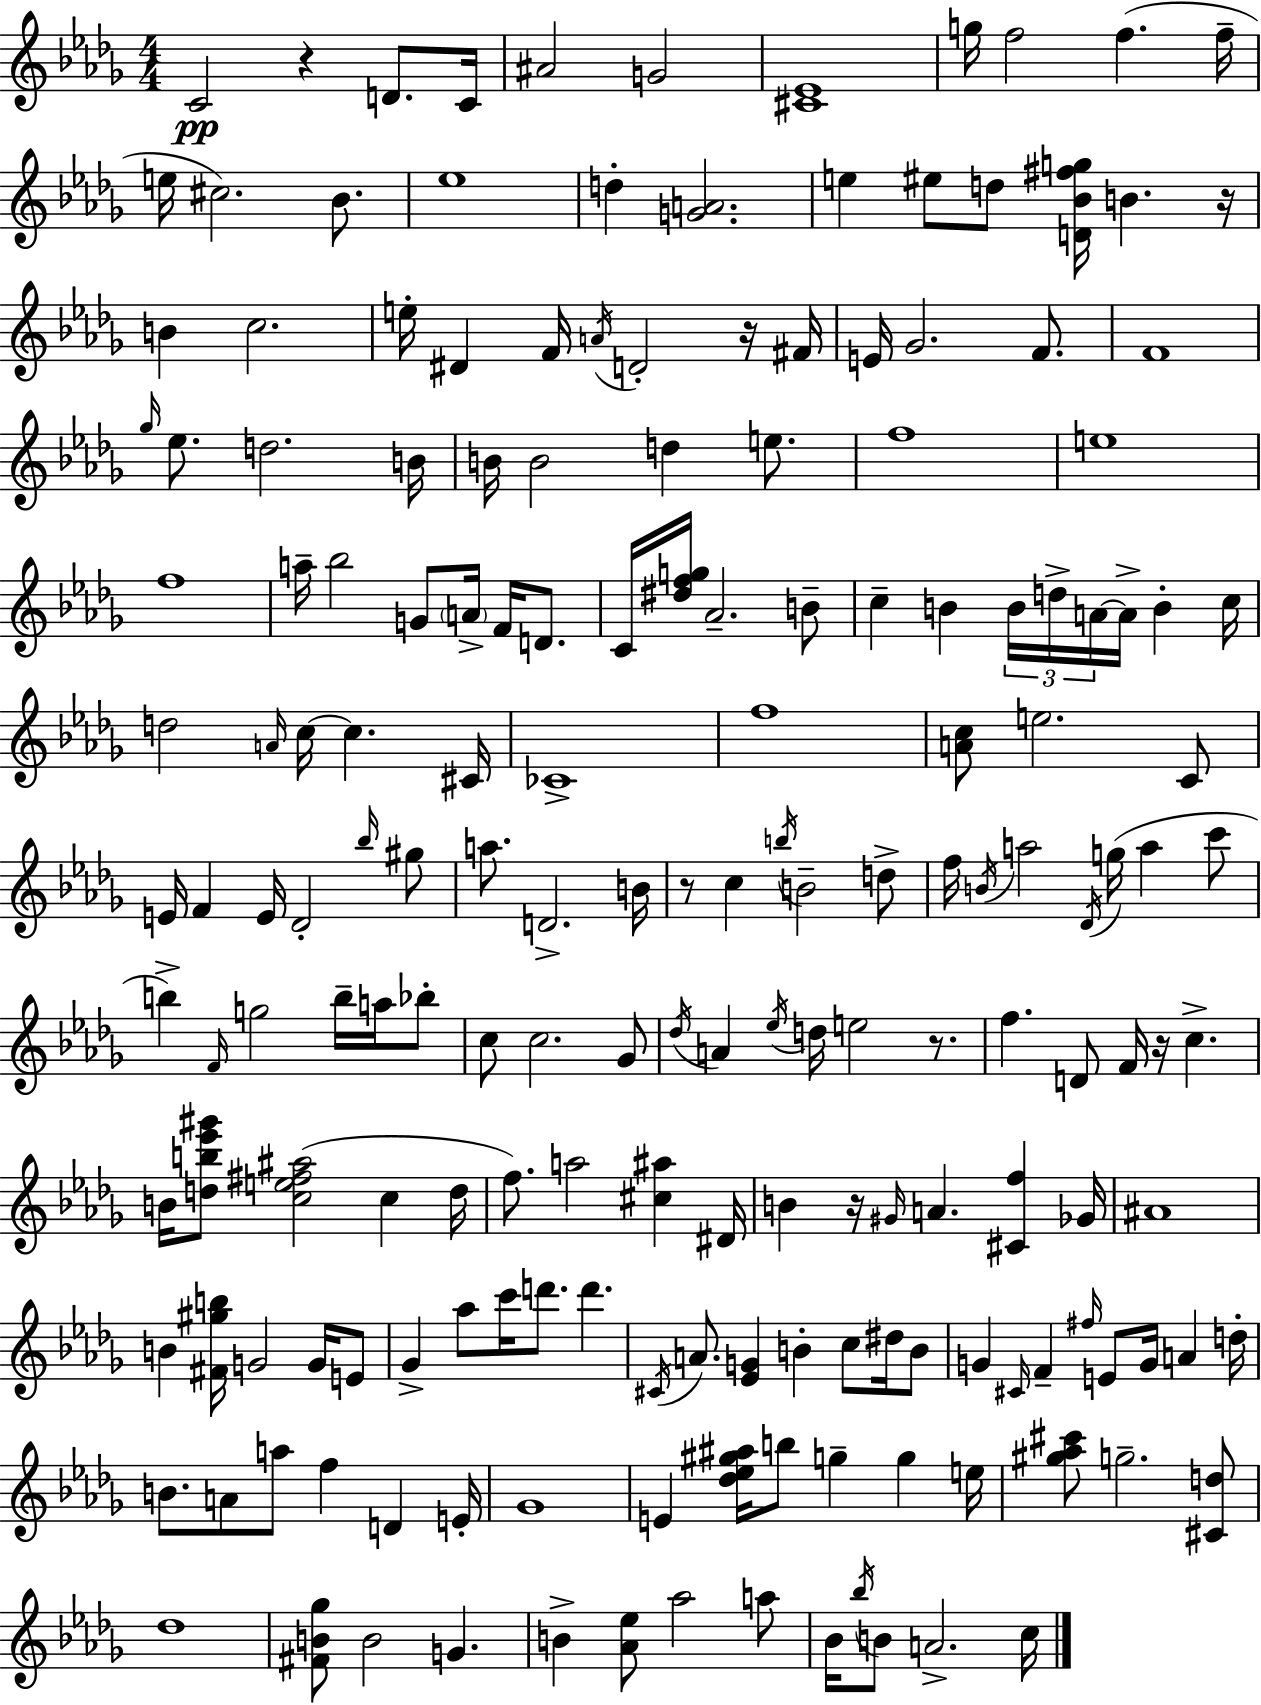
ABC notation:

X:1
T:
M:4/4
L:1/8
K:Bbm
!pp!C4 z2 =D3/2 C/2 | ^A4 =G4 | [^CE]8 | =g/2 f4 (f3 !tenuto!f/2 |
=e/2 ^c6) B3/2 | e8 | .=d2 [=G=A]6 | =e2 ^e =d [=DB^f=g]/2 =B3 z/2 |
=B2 c6 | .=e/2 ^D2 F/2 {/=A/2} .=D4 z/2 ^F/2 | =E/2 G6 F3/2 | F8 |
{g/2} e3/2 =d6 =B/2 | =B/2 =B4 =d2 =e3/2 | f8 | =e8 |
f8 | !tenuto!=a/2 b4 =G !accent!=A/2 F/2 =D3/2 | C/2 [^df=g]/2 !tenuto!A6 !tenuto!=B | !tenuto!c2 =B2 (3=B/2 !accent!=d/2 =A/2- !accent!=A/2 .=B2 c/2 |
=d4 {=A/2} c/2- c3 ^C/2 | !accent!_C8 | f8 | [=Ac] =e6 C |
=E/2 F2 =E/2 .D4 {b/2} ^g | =a3/2 !accent!=D6 =B/2 | z c2 {/=b/2} !tenuto!=B4 !accent!=d | f/2 {/=B/2} =a4 {/D/2} (=g/2 =a2 c' |
!accent!=b2) {F/2} =g4 !tenuto!=b/2 =a/2 ._b | c c6 G | {/d/2} =A2 {/e/2} =d/2 =e4 z3/2 | f3 =D F/2 z/2 !accent!c3 |
=B/2 [=d=be'^g'] ([c=e^f^a]4 c2 =d/2 | f3/2) =a4 [^c^a]2 ^D/2 | =B2 z/2 {^G/2} =A3 [^Cf]2 _G/2 | ^A8 |
=B2 [^F^g=b]/2 =G4 =G/2 =E | !accent!G2 a c'/2 =d'3/2 =d'3 | {/^C/2} =A3/2 [E=G]2 .=B2 =c ^d/2 =B | =G2 {^C/2} !tenuto!F2 {^f/2} =E =G/2 =A2 .=d/2 |
=B3/2 =A =a f2 =D2 .=E/2 | G8 | =E2 [d_e^g^a]/2 =b !tenuto!=g2 =g2 =e/2 | [^ga^c'] !tenuto!=g6 [^C=d] |
d8 | [^F=Bg] =B4 =G3 | !accent!=B2 [Ae] a4 =a | B/2 {/b/2} =B !accent!=A6 c/2 |]